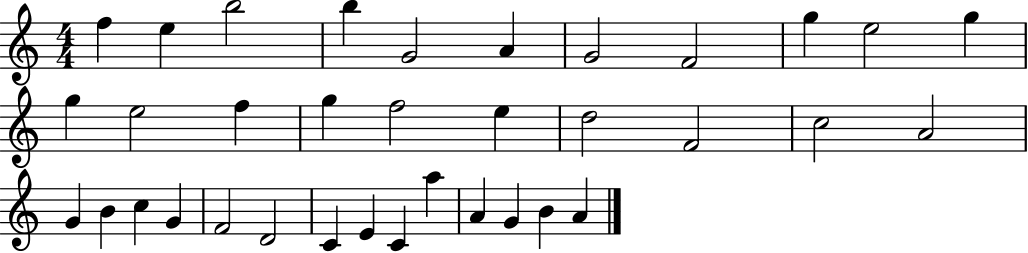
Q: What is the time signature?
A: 4/4